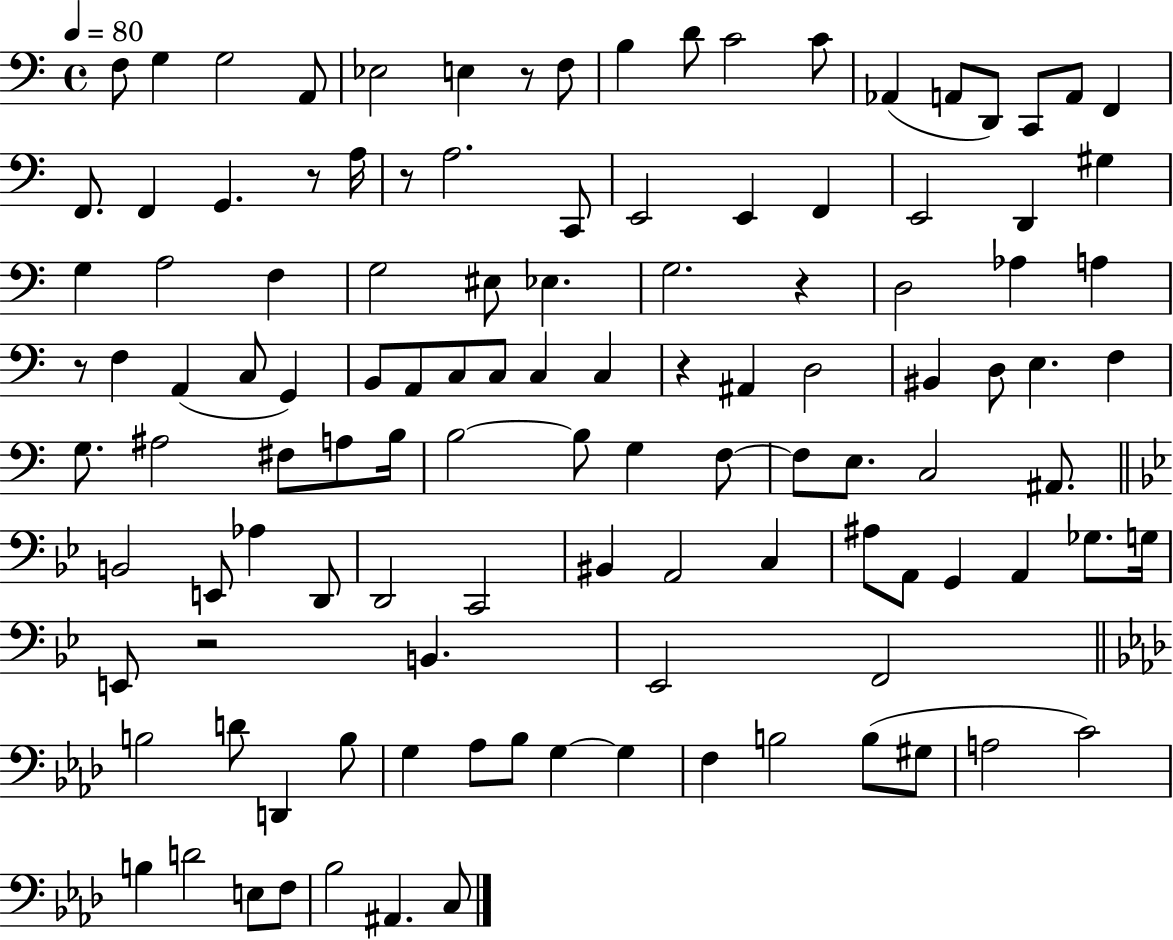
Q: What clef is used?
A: bass